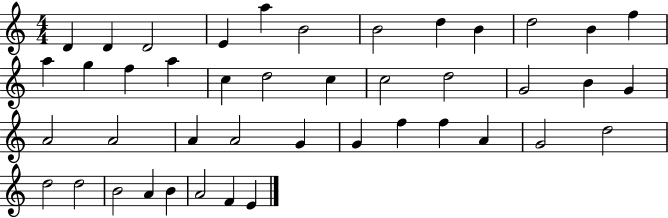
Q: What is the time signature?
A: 4/4